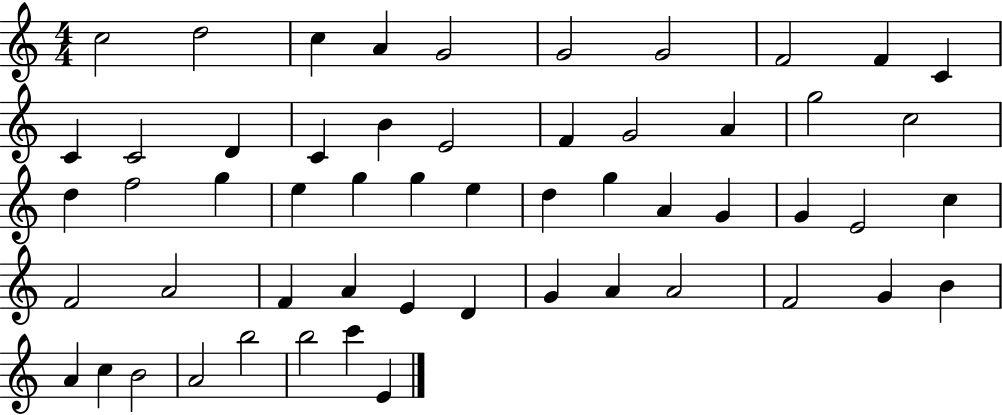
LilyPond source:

{
  \clef treble
  \numericTimeSignature
  \time 4/4
  \key c \major
  c''2 d''2 | c''4 a'4 g'2 | g'2 g'2 | f'2 f'4 c'4 | \break c'4 c'2 d'4 | c'4 b'4 e'2 | f'4 g'2 a'4 | g''2 c''2 | \break d''4 f''2 g''4 | e''4 g''4 g''4 e''4 | d''4 g''4 a'4 g'4 | g'4 e'2 c''4 | \break f'2 a'2 | f'4 a'4 e'4 d'4 | g'4 a'4 a'2 | f'2 g'4 b'4 | \break a'4 c''4 b'2 | a'2 b''2 | b''2 c'''4 e'4 | \bar "|."
}